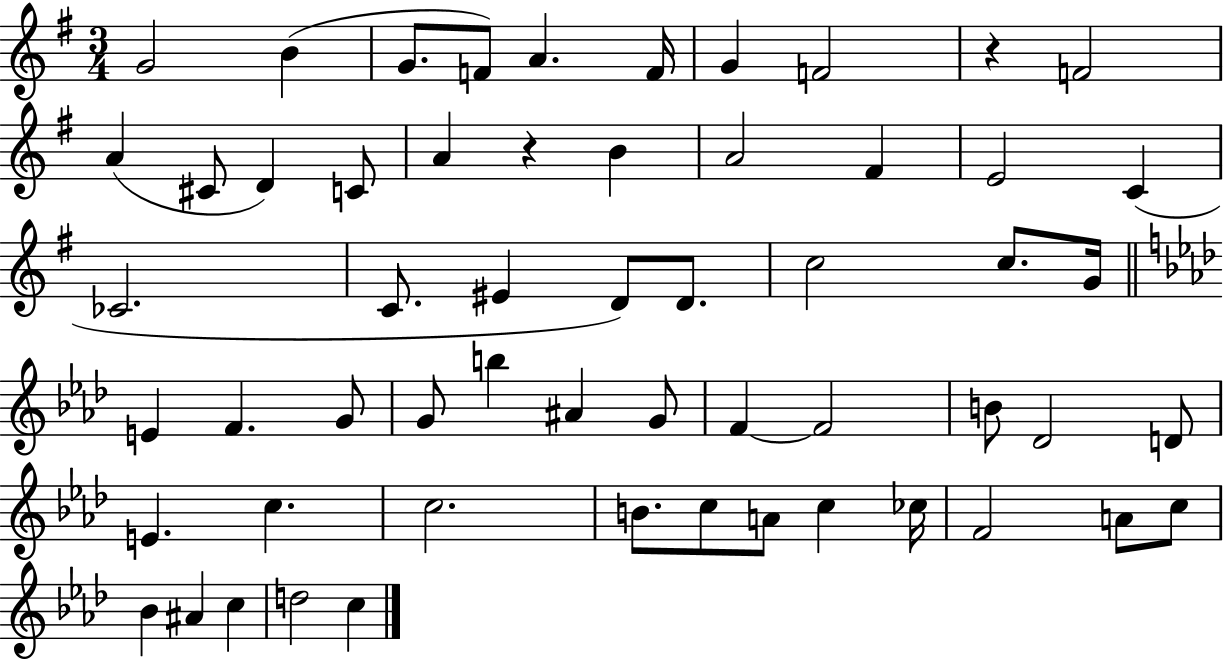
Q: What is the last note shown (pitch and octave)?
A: C5